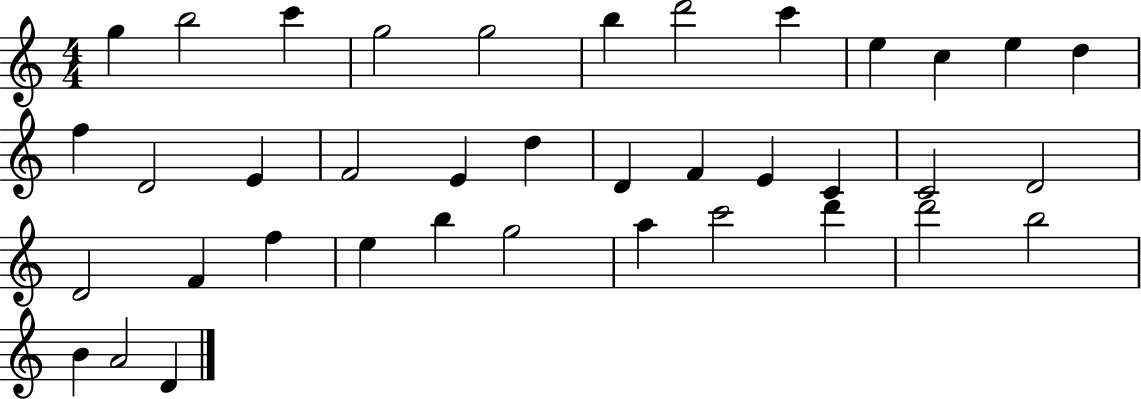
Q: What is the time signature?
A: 4/4